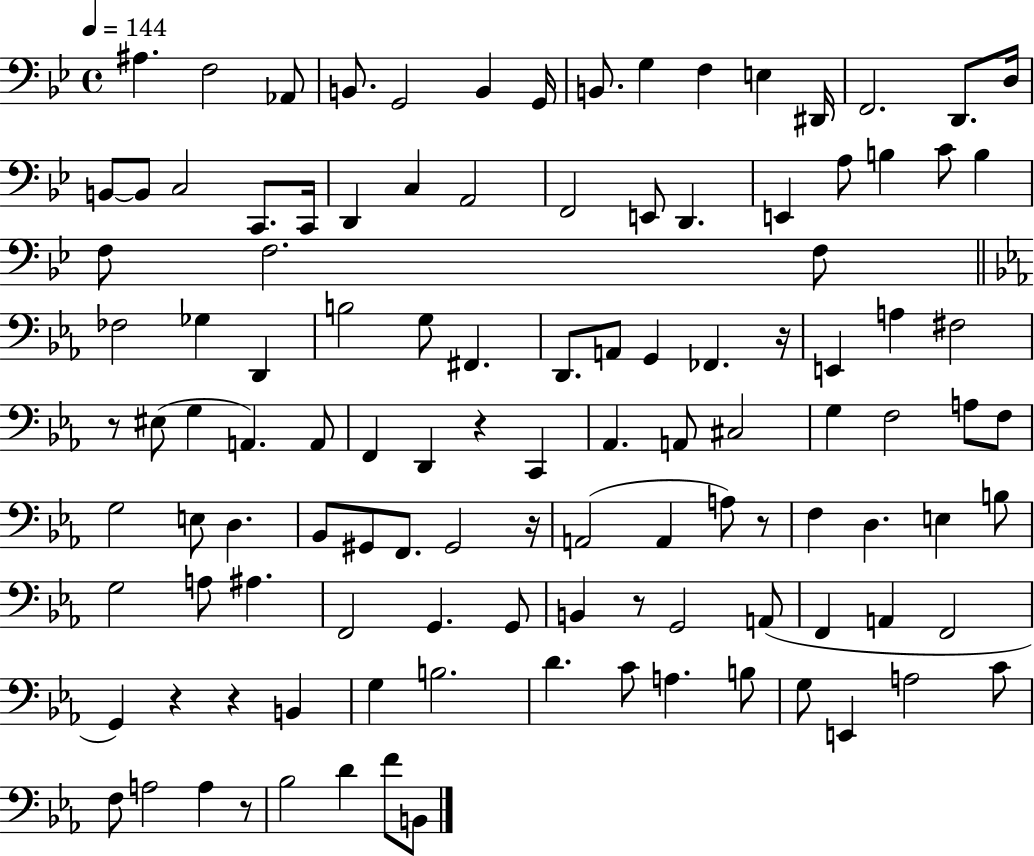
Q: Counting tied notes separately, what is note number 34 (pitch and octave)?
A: F3